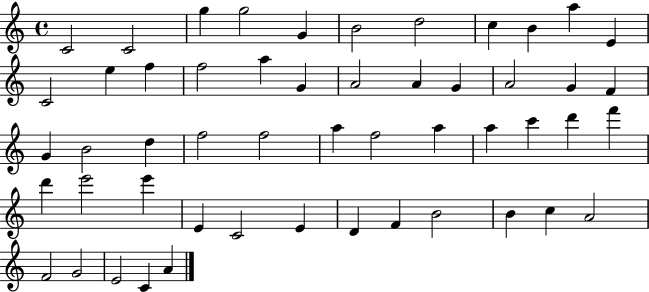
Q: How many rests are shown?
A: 0